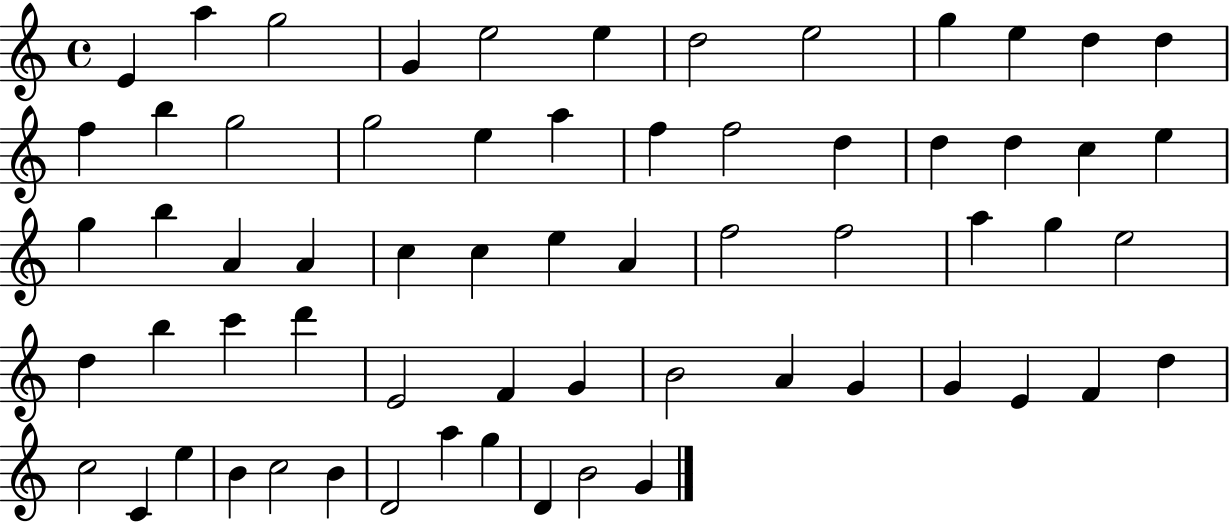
E4/q A5/q G5/h G4/q E5/h E5/q D5/h E5/h G5/q E5/q D5/q D5/q F5/q B5/q G5/h G5/h E5/q A5/q F5/q F5/h D5/q D5/q D5/q C5/q E5/q G5/q B5/q A4/q A4/q C5/q C5/q E5/q A4/q F5/h F5/h A5/q G5/q E5/h D5/q B5/q C6/q D6/q E4/h F4/q G4/q B4/h A4/q G4/q G4/q E4/q F4/q D5/q C5/h C4/q E5/q B4/q C5/h B4/q D4/h A5/q G5/q D4/q B4/h G4/q